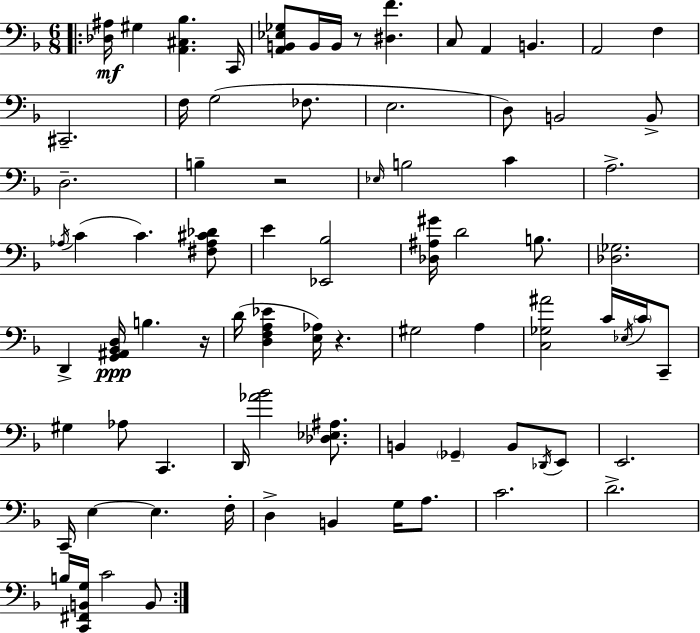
[Db3,A#3]/s G#3/q [A2,C#3,Bb3]/q. C2/s [A2,B2,Eb3,Gb3]/e B2/s B2/s R/e [D#3,F4]/q. C3/e A2/q B2/q. A2/h F3/q C#2/h. F3/s G3/h Fb3/e. E3/h. D3/e B2/h B2/e D3/h. B3/q R/h {Eb3/s} B3/h C4/q A3/h. {Ab3/s} C4/q C4/q. [F#3,Ab3,C#4,Db4]/e E4/q [Eb2,Bb3]/h [Db3,A#3,G#4]/s D4/h B3/e. [Db3,Gb3]/h. D2/q [G2,A#2,Bb2,D3]/s B3/q. R/s D4/s [D3,F3,A3,Eb4]/q [E3,Ab3]/s R/q. G#3/h A3/q [C3,Gb3,A#4]/h C4/s {Eb3/s} C4/s C2/e G#3/q Ab3/e C2/q. D2/s [Ab4,Bb4]/h [Db3,Eb3,A#3]/e. B2/q Gb2/q B2/e {Db2/s} E2/e E2/h. C2/s E3/q E3/q. F3/s D3/q B2/q G3/s A3/e. C4/h. D4/h. B3/s [C2,F#2,B2,G3]/s C4/h B2/e